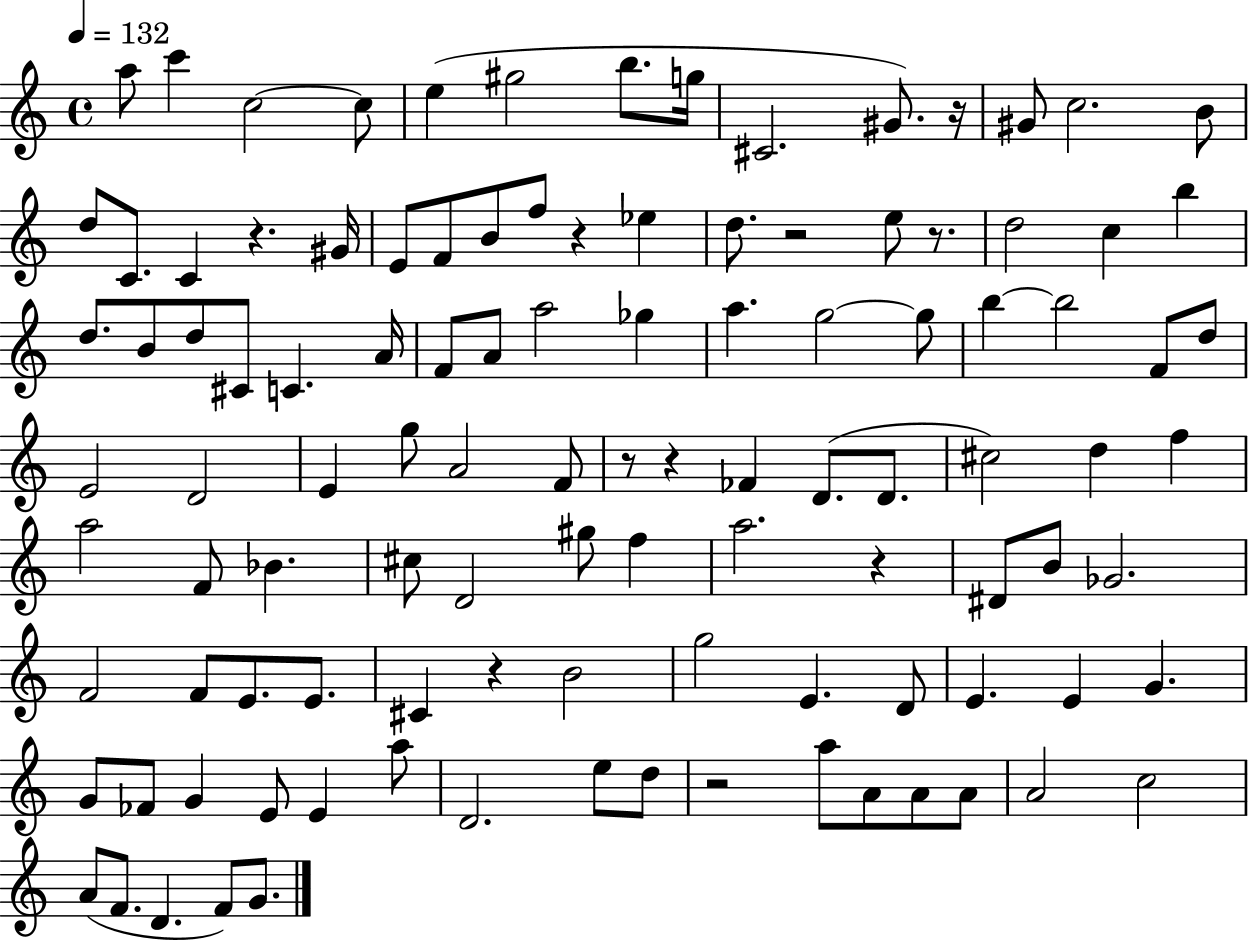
X:1
T:
M:C
L:1/8
Q:1/4=132
K:C
a c'2 c4- c | (e2 ^g4 b3/2 =g/2 | ^C6 ^G3/2) z/2 | ^G c6 B |
d C3/2 C2 z3 ^G/2 | E F B f z2 _e2 | d3/2 z4 e z3/2 | d4 c2 b2 |
d3/2 B d ^C =C3 A/2 | F A a4 _g2 | a3 g4- g | b2- b4 F d |
E4 D4 | E2 g A4 F | z z2 _F2 (D3/2 D3/2 | ^c4) d2 f2 |
a4 F _B3 | ^c D4 ^g f2 | a6 z2 | ^D B _G6 |
F4 F E3/2 E3/2 | ^C2 z2 B4 | g4 E3 D | E3 E2 G3 |
G _F G2 E E2 a | D6 e d | z4 a A A A | A4 c4 |
(A F3/2 D3 F) G3/2 |]